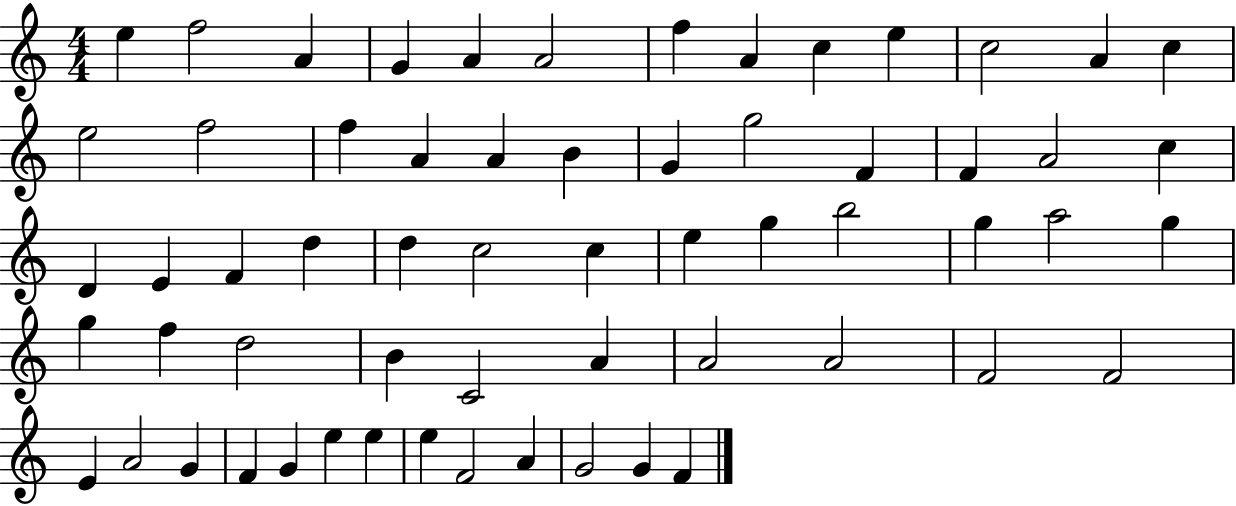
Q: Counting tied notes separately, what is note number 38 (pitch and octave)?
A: G5